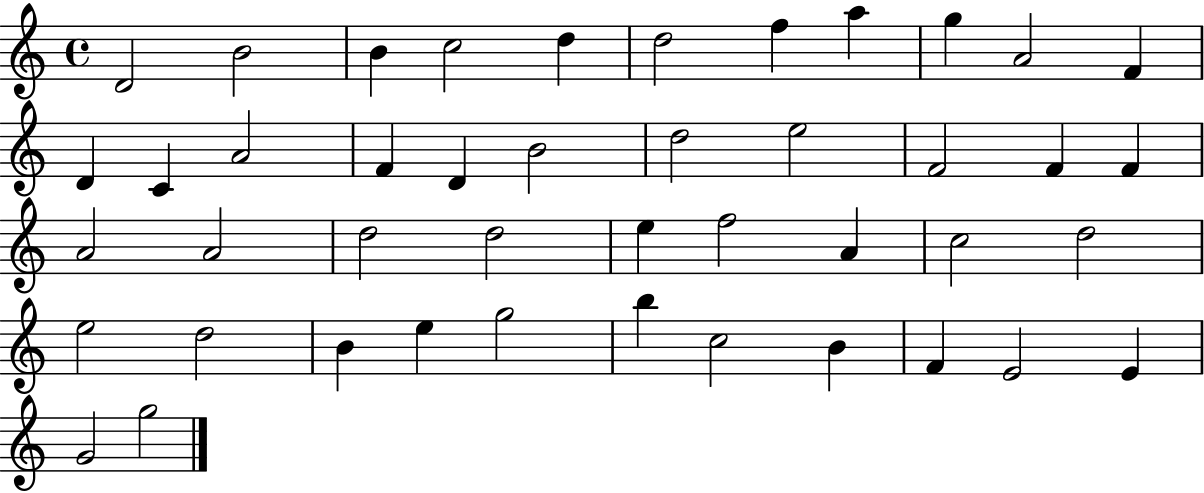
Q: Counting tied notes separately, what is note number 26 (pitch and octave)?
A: D5